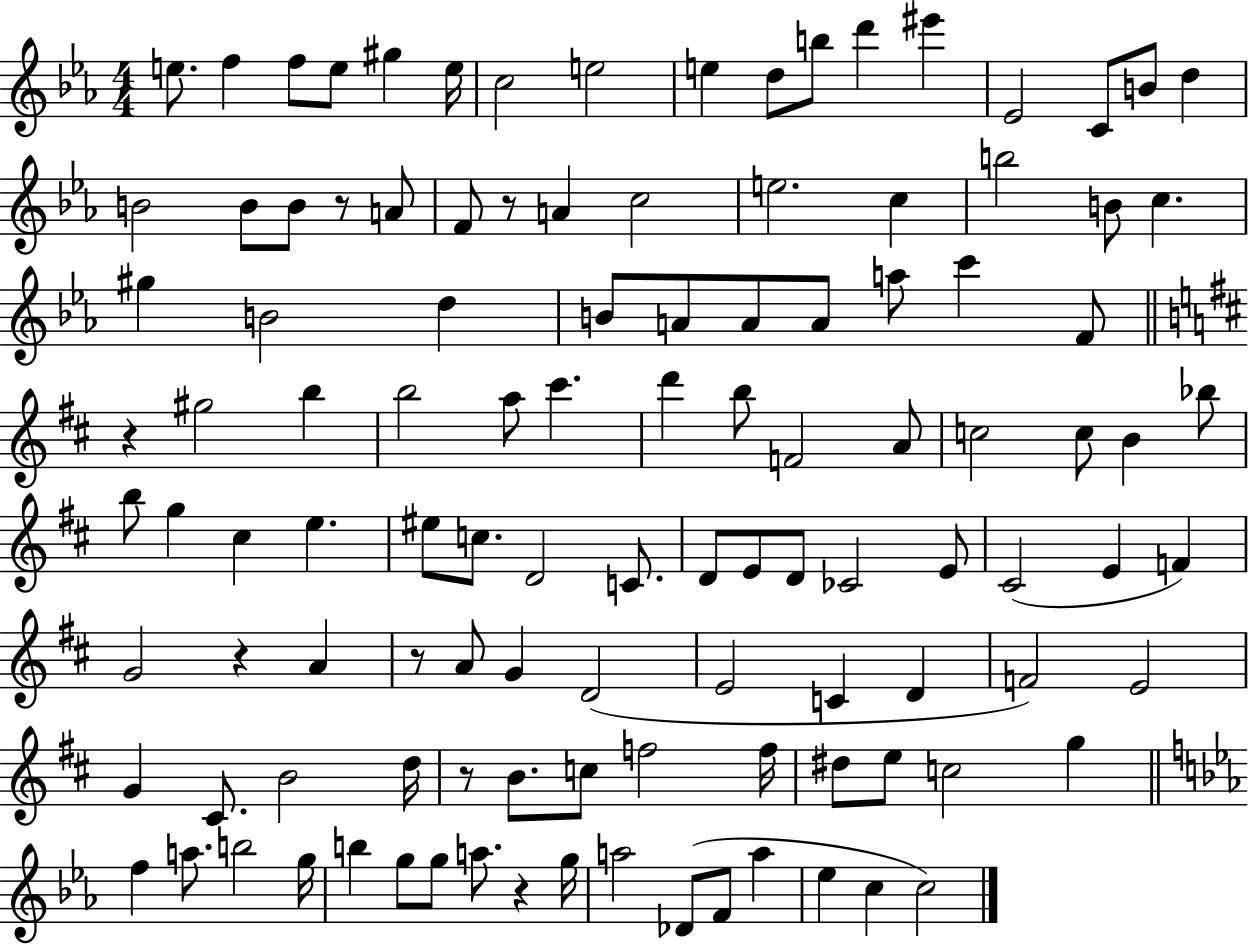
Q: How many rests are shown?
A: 7